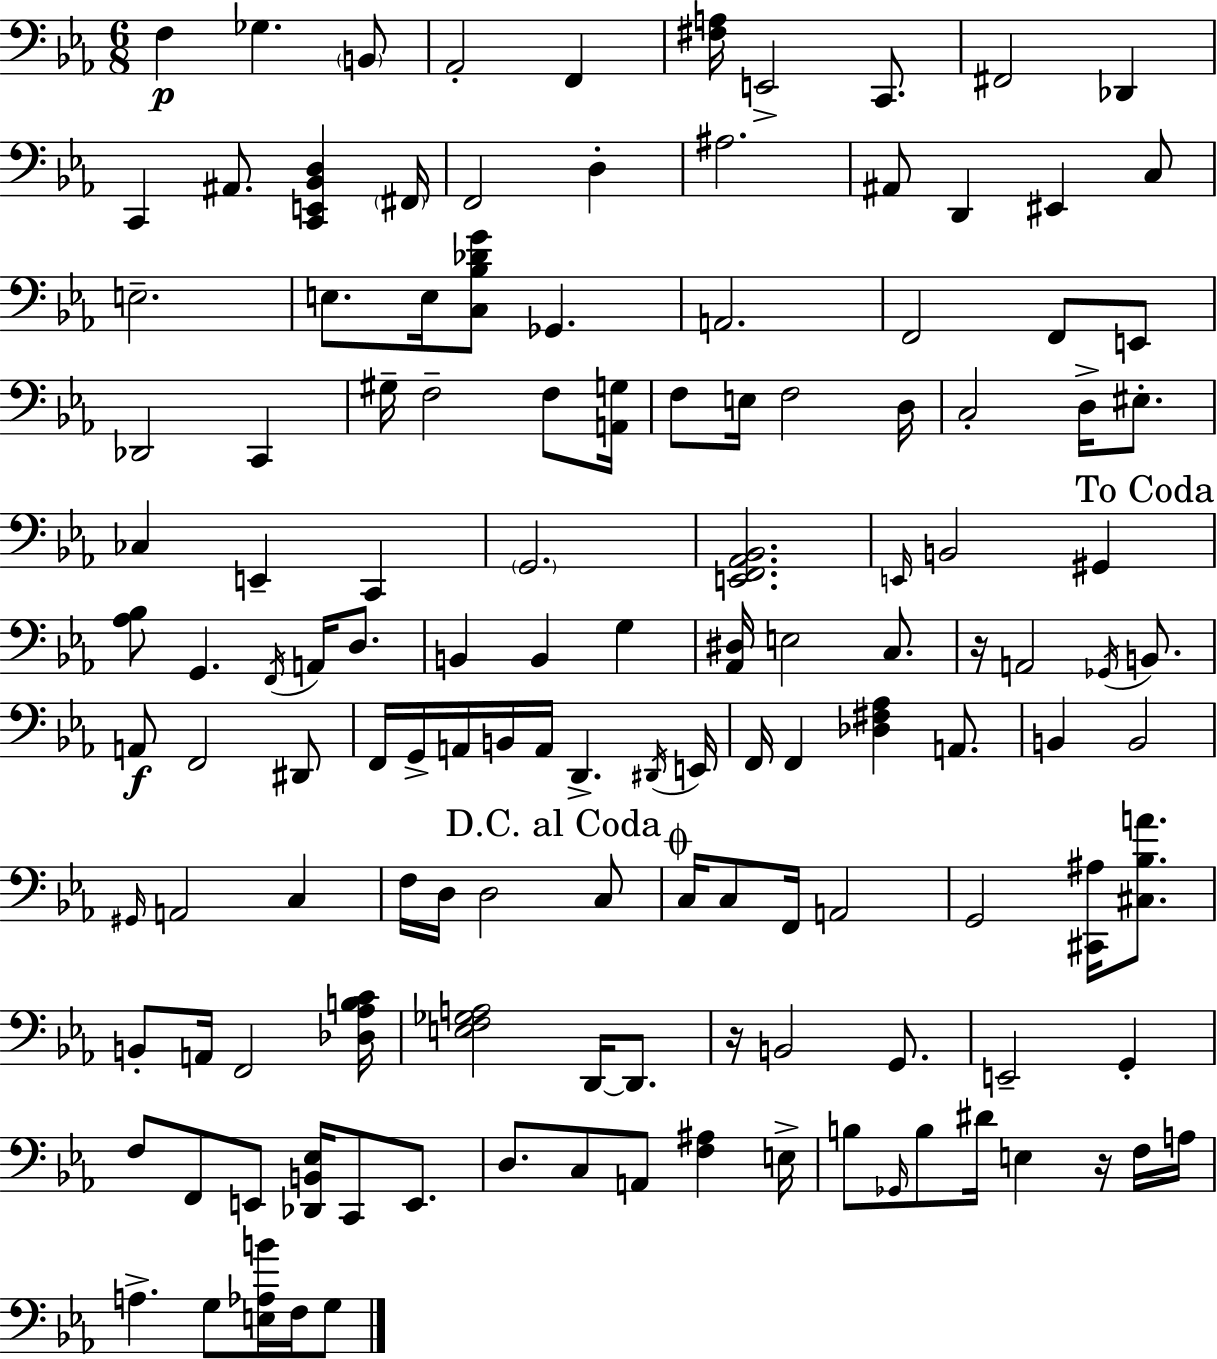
X:1
T:
M:6/8
L:1/8
K:Eb clef=bass
!p!F,2 _G,3 =B,, | .A,,4 F,,2 | [^F,=A,]/2 !accent!=E,,4 C,,3/2 | ^F,,4 _D,,2 |
C,,2 ^A,,3/2 [C,,=E,,B,,D,]2 ^F,,/2 | F,,4 .D,2 | ^A,6 | ^A,, D,,2 ^E,,2 C, |
!tenuto!=E,6 | =E,3/2 =E,/2 [C,B,_DG] _G,,3 | =A,,6 | F,,4 F,, =E,, |
_D,,4 C,,2 | !tenuto!^G,/2 !tenuto!F,4 F, [=A,,=G,]/2 | F, =E,/2 F,4 D,/2 | .C,4 !accent!D,/2 .^E,3/2 |
_C,2 !tenuto!=E,,2 =C,,2 | G,,6 | [=E,,F,,A,,B,,]6 | {=E,,/2} =B,,4 ^G,,2 "^To Coda"|
[A,B,] G,,3 {/F,,/2} =A,,/2 D,3/2 | =B,,2 =B,,2 G,2 | [A,,^D,]/2 =E,4 C,3/2 | z/2 =A,,4 {/_G,,/2} =B,,3/2 |
!f!=A,, F,,4 ^D,, | F,,/2 !accent!G,,/2 =A,,/2 =B,,/2 =A,,/2 !accent!D,,3 {/^D,,/2} =E,,/2 | F,,/2 F,,2 [_D,^F,A,]2 =A,,3/2 | =B,,2 =B,,4 |
{^G,,/2} =A,,4 C,2 | F,/2 D,/2 D,4 C, "^D.C. al Coda"| !coda!C,/2 C, F,,/2 =A,,4 | G,,4 [^C,,^A,]/2 [^C,B,=A]3/2 |
.=B,, =A,,/2 F,,4 [_D,_A,=B,C]/2 | [=E,F,_G,=A,]4 D,,/2- D,,3/2 | z/2 =B,,4 G,,3/2 | !tenuto!=E,,4 .G,,2 |
F, F,, =E,, [_D,,=B,,_E,]/2 C,, =E,,3/2 | D,3/2 C, =A,, [F,^A,]2 !accent!=E,/2 | =B, {_G,,/2} =B, ^D/2 =E,2 z/2 F,/2 =A,/2 | !accent!=A,3 G, [=E,_A,=B]/2 F,/2 G, |]